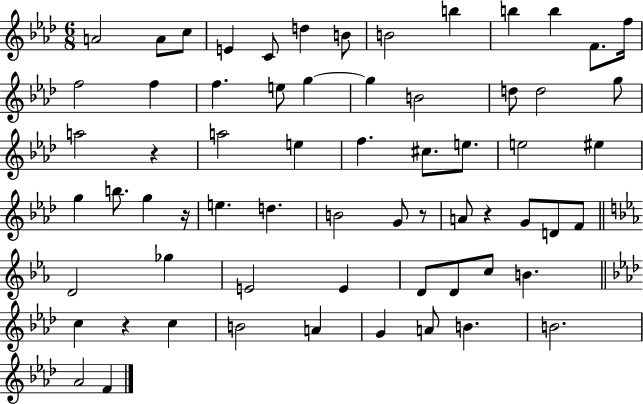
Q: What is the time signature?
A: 6/8